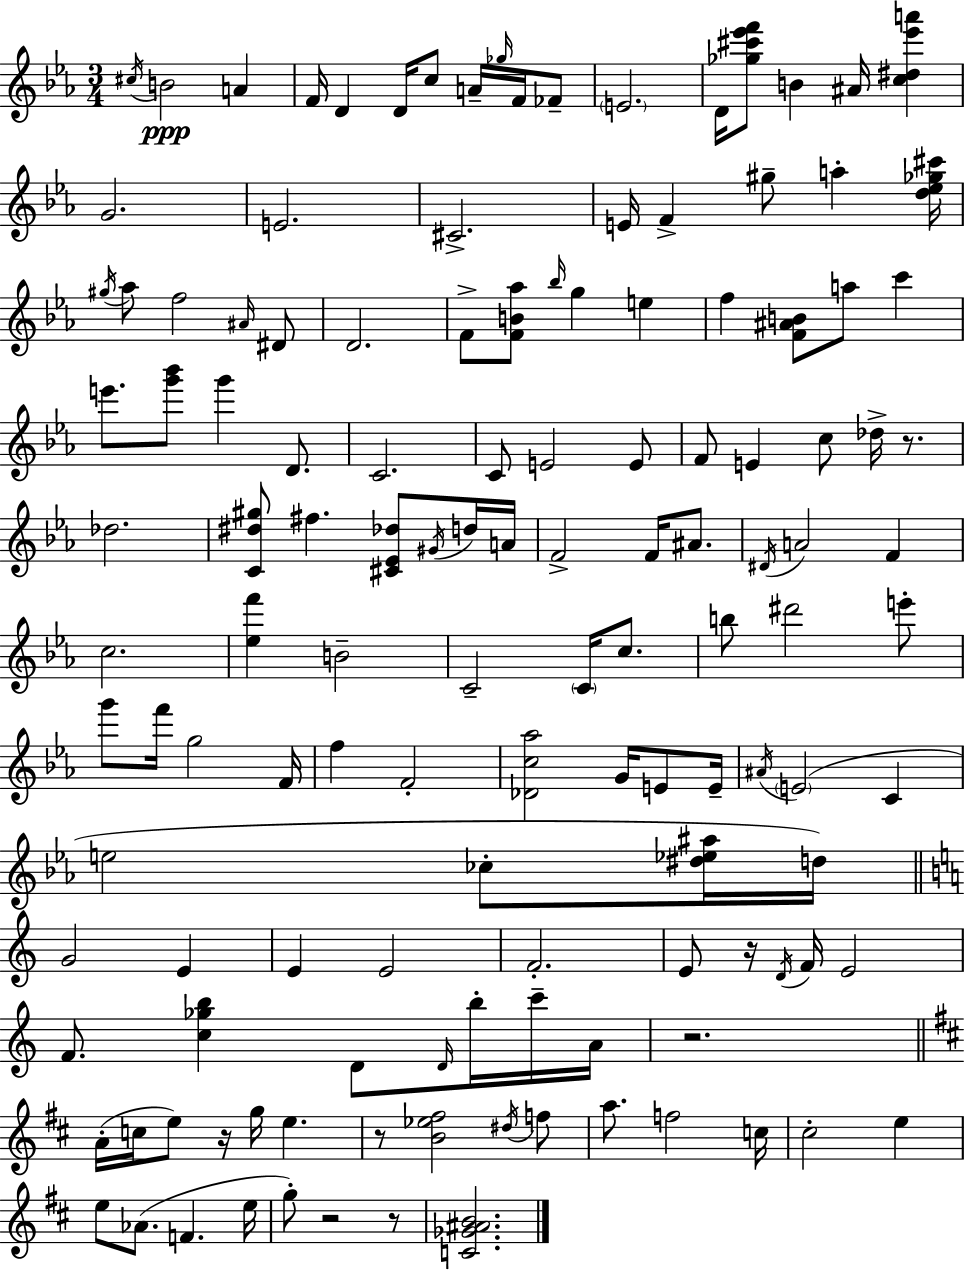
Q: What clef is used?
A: treble